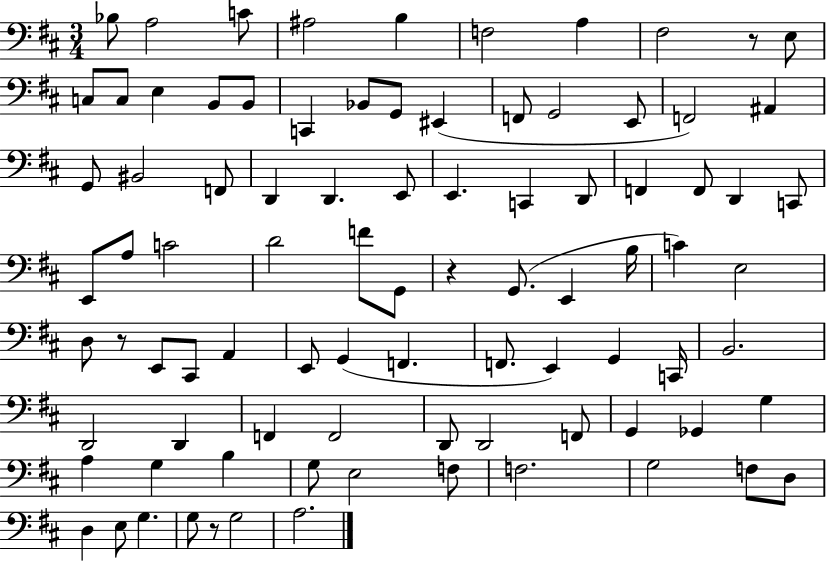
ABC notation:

X:1
T:
M:3/4
L:1/8
K:D clef=bass
_B, A,4 =C | ^A,4 B,2 | =F,4 A,2 | F,4 z E, |
=C, =C, E,2 B,, B,, | =C,,2 _B,, G,, (^E,,2 | =F,, G,,4 E,, | =F,,4) ^A,,2 |
G,, ^B,,4 =F,, | D,,2 D,,3 E,, | E,,3 =C,,2 D,, | =F,,2 =F,, D,,2 =C,, |
E,, A, =C4 | D4 =F G,, | z2 (G,,3/2 E,,2 B,/2 | =C2) E,4 |
D, z E,, C,, A,,2 | E,, (G,,2 =F,,3 | =F,,3/2 E,,2) G,,2 =C,,/2 | B,,6 |
D,,4 D,,2 | =F,,2 =F,,4 | D,, D,,4 =F,, | G,,2 _G,,2 =G,2 |
A,2 G,2 B,2 | G, E,4 =F, | =F,6 | G,4 =F, D, |
D,2 E, G,3 | G, z G,4 | A,6 |]